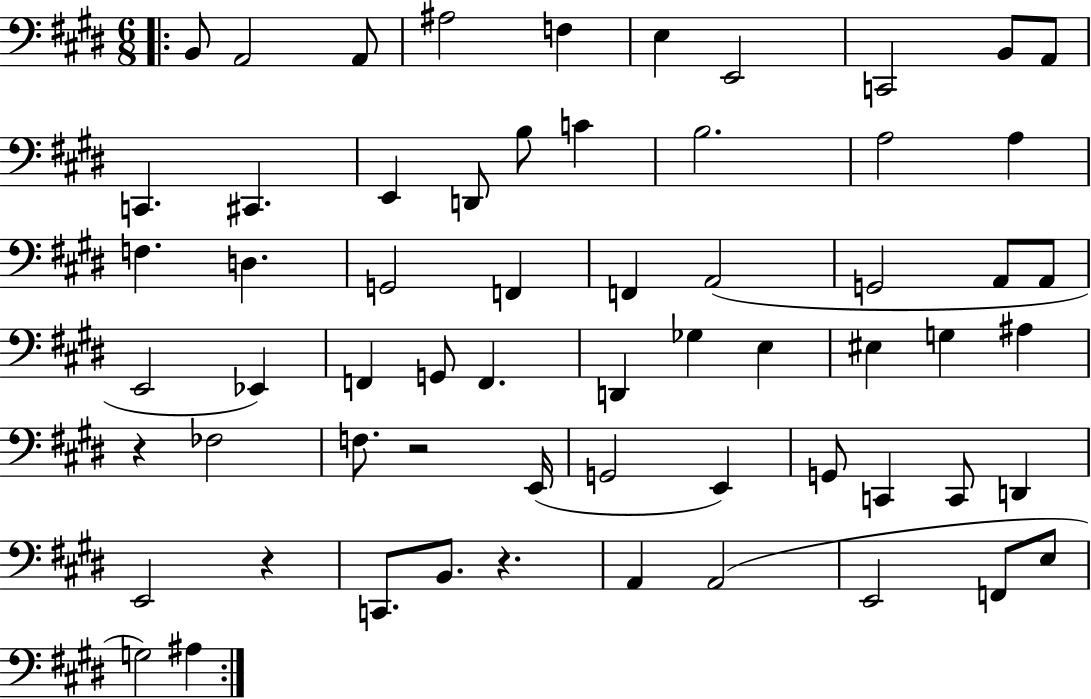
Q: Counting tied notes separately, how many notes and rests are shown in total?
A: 62